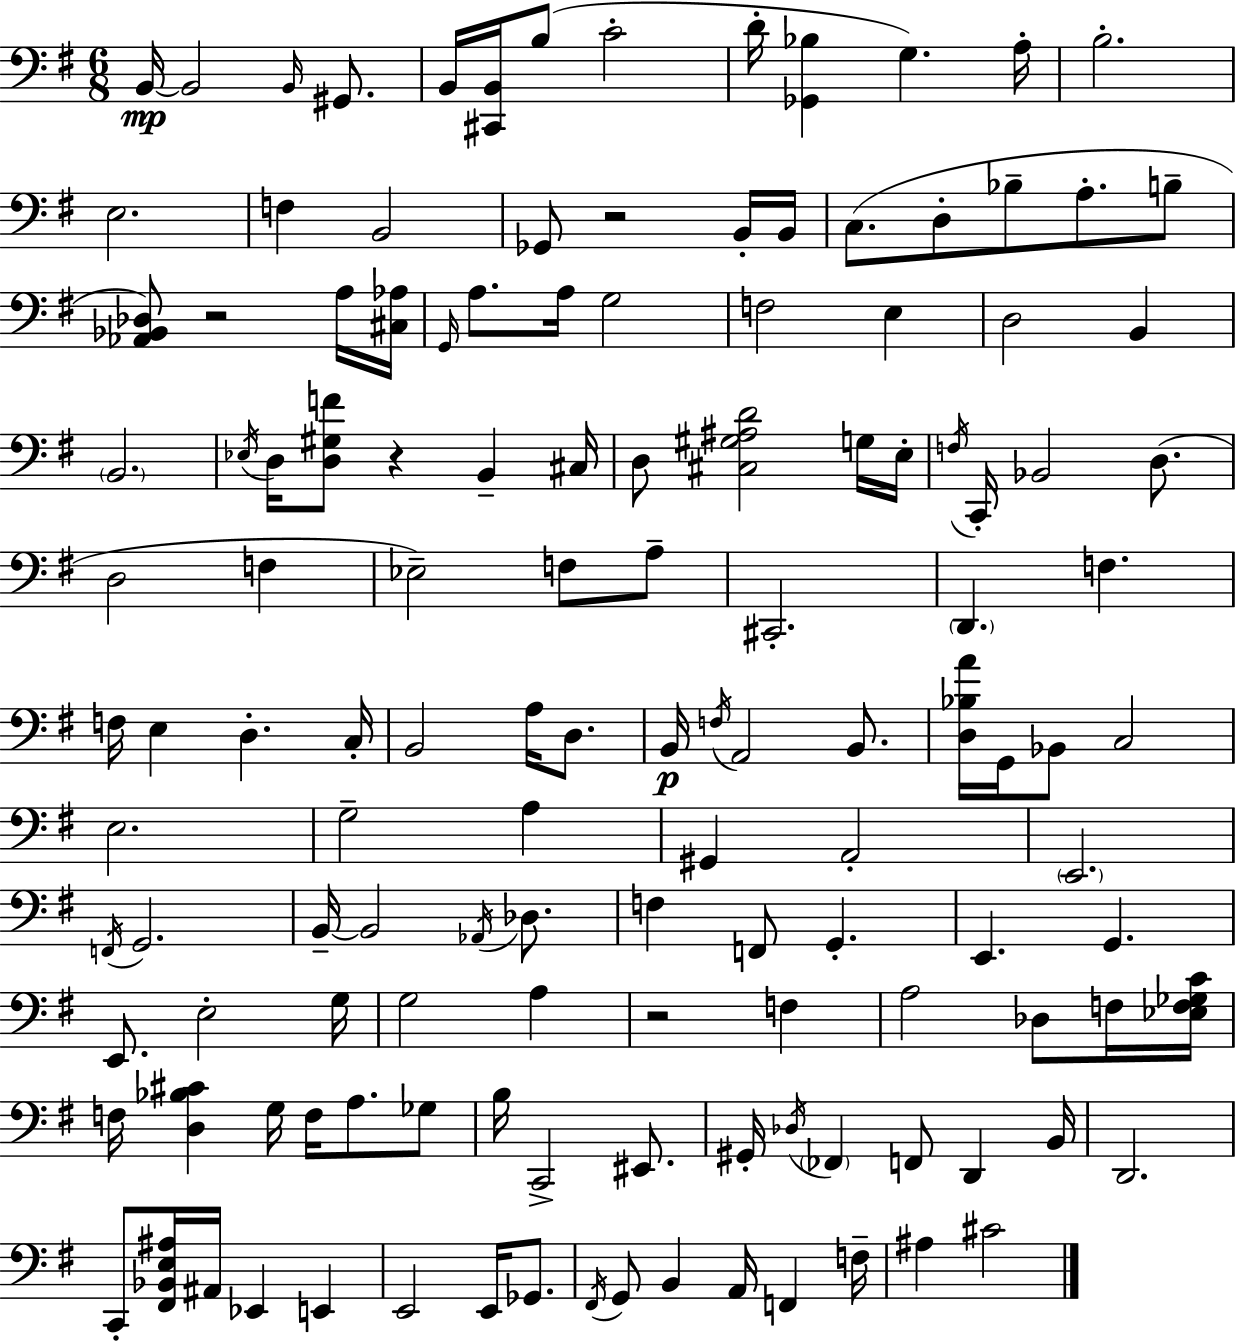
X:1
T:
M:6/8
L:1/8
K:G clef=bass
!mp!B,,/2- B,,4 {B,,/2} ^G,,3/2 | B,,/2 [^C,,B,,]/2 (B, .=C4 | .D/2 [_G,,_B,]2 =G,3) .A,/2 | .B,6 |
E,6 | =F,2 B,,4 | _G,, z4 .B,,/2 B,,/2 | (C,3/2 .D, !tenuto!_B, .A,3/2 !tenuto!=B, |
[_A,,_B,,_D,]) z4 =A,/2 [^C,_A,]/2 | {G,,/2} A,3/2 A,/2 G,4 | =F,4 E,2 | D,4 B,,2 |
B,,6 | {/_E,/2} D,/2 [D,^G,=F] z2 !tenuto!B,,2 ^C,/2 | D, [^C,^G,^A,D]4 =G,/2 .E,/2 | {/=F,/2} .C,,/2 _B,,4 (D,3/2 |
D,4 =F,2 | !tenuto!_E,4) =F, !tenuto!A, | .^C,,6 | D,,3 =F,3 |
=F,/2 E,2 .D,3 .C,/2 | B,,4 A,/2 D,3/2 | !p!B,,/2 {/=F,/2} A,,4 B,,3/2 | [D,_B,A]/2 G,,/2 _B,, C,4 |
E,6 | !tenuto!G,4 A,2 | ^G,,2 .A,,4 | E,,6 |
{/=F,,/2} G,,6 | !tenuto!B,,/2- B,,4 {/_A,,/2} _D,3/2 | =F,2 =F,, .G,,3 | E,,3 G,,3 |
E,,3/2 .E,4 G,/2 | G,4 A,2 | z4 =F,2 | A,4 _D, =F,/2 [_E,=F,_G,C]/2 |
=F,/2 [D,_B,^C]2 G,/2 =F,/2 A,3/2 _G, | B,/2 !accent!C,,4 ^E,,3/2 | .^G,,/2 {/_D,/2} _F,,2 =F,, =D,,2 B,,/2 | D,,6 |
.C,, [F,,_B,,E,^A,]/2 ^A,,/2 _E,,2 =E,,2 | E,,4 E,,/2 _G,,3/2 | {/F,,/2} G,, B,,2 A,,/2 =F,,2 !tenuto!=F,/2 | ^A,2 ^C4 |]